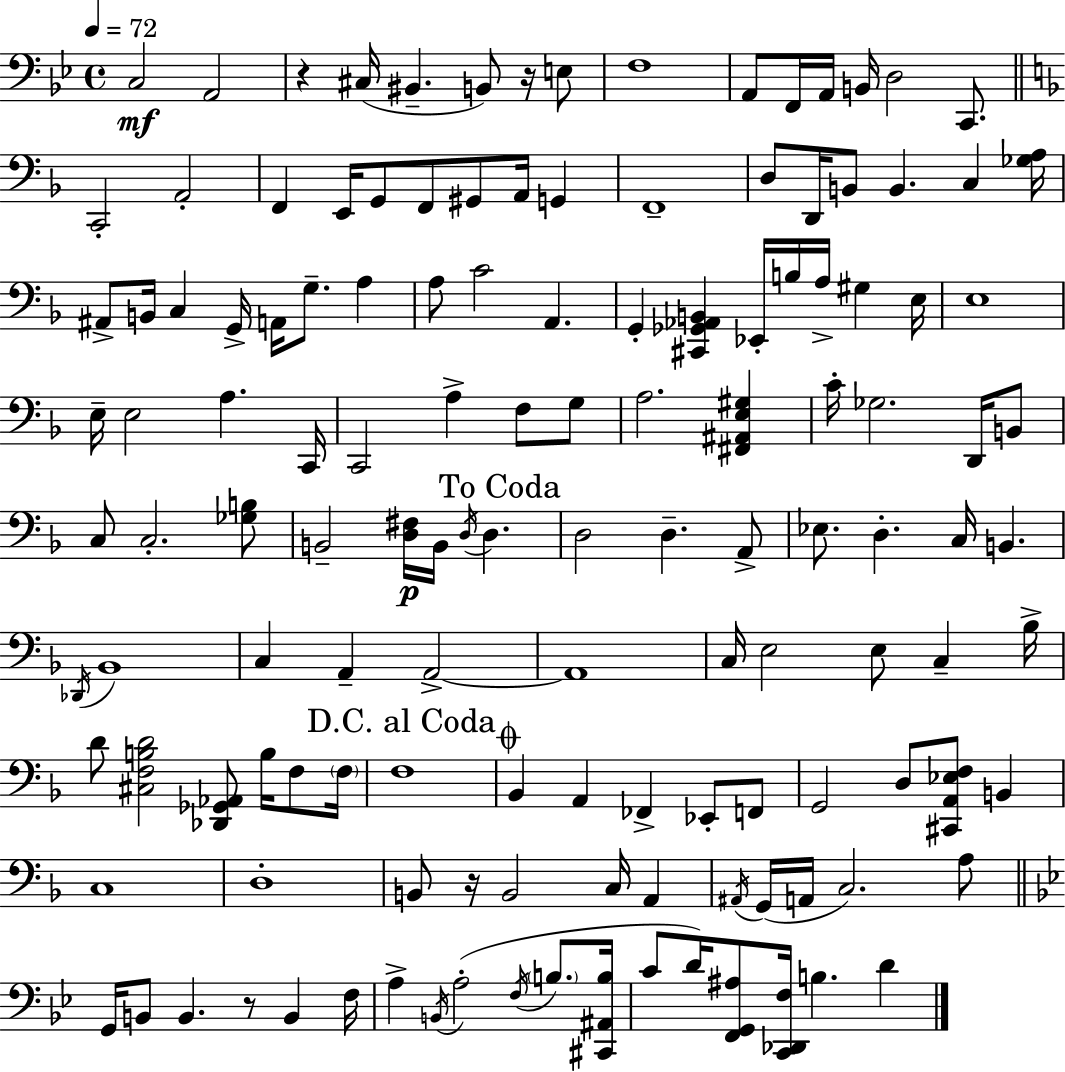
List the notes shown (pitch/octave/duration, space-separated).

C3/h A2/h R/q C#3/s B#2/q. B2/e R/s E3/e F3/w A2/e F2/s A2/s B2/s D3/h C2/e. C2/h A2/h F2/q E2/s G2/e F2/e G#2/e A2/s G2/q F2/w D3/e D2/s B2/e B2/q. C3/q [Gb3,A3]/s A#2/e B2/s C3/q G2/s A2/s G3/e. A3/q A3/e C4/h A2/q. G2/q [C#2,Gb2,Ab2,B2]/q Eb2/s B3/s A3/s G#3/q E3/s E3/w E3/s E3/h A3/q. C2/s C2/h A3/q F3/e G3/e A3/h. [F#2,A#2,E3,G#3]/q C4/s Gb3/h. D2/s B2/e C3/e C3/h. [Gb3,B3]/e B2/h [D3,F#3]/s B2/s {D3/s} D3/q. D3/h D3/q. A2/e Eb3/e. D3/q. C3/s B2/q. {Db2/s} Bb2/w C3/q A2/q A2/h A2/w C3/s E3/h E3/e C3/q Bb3/s D4/e [C#3,F3,B3,D4]/h [Db2,Gb2,Ab2]/e B3/s F3/e F3/s F3/w Bb2/q A2/q Fb2/q Eb2/e F2/e G2/h D3/e [C#2,A2,Eb3,F3]/e B2/q C3/w D3/w B2/e R/s B2/h C3/s A2/q {A#2/s} G2/s A2/s C3/h. A3/e G2/s B2/e B2/q. R/e B2/q F3/s A3/q {B2/s} A3/h {F3/s} B3/e. [C#2,A#2,B3]/s C4/e D4/s [F2,G2,A#3]/e [C2,Db2,F3]/s B3/q. D4/q